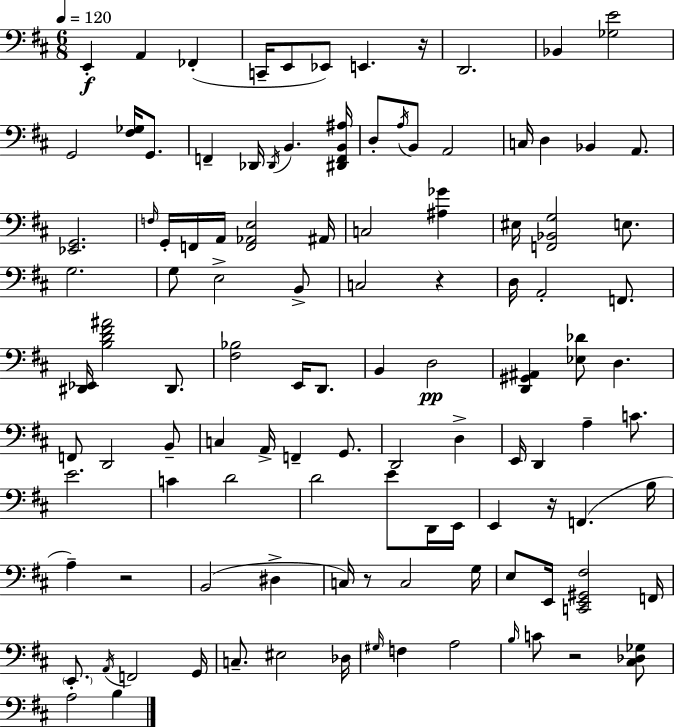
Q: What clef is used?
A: bass